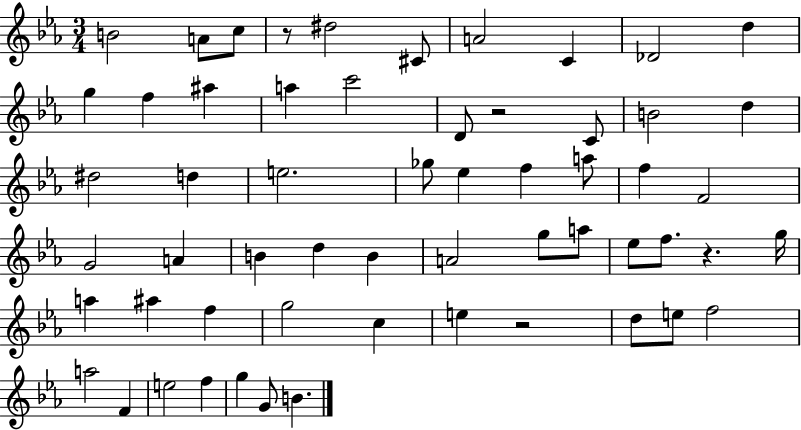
X:1
T:
M:3/4
L:1/8
K:Eb
=B4 =A c | z ^d4 ^C | =A4 C2 | _D4 =d2 |
g2 f2 ^a2 | =a2 c'4 | D z4 C | =B4 d2 |
^d4 =d2 | =e6 | _g e2 f2 =a | f2 F4 |
G4 =A2 | =B2 d2 =B2 | =A4 g =a | e f3/2 z3 g/2 |
=a2 ^a2 f2 | g4 c2 | =e2 z4 | d =e f4 |
=a4 F2 | =e4 f2 | g2 G =B3 |]